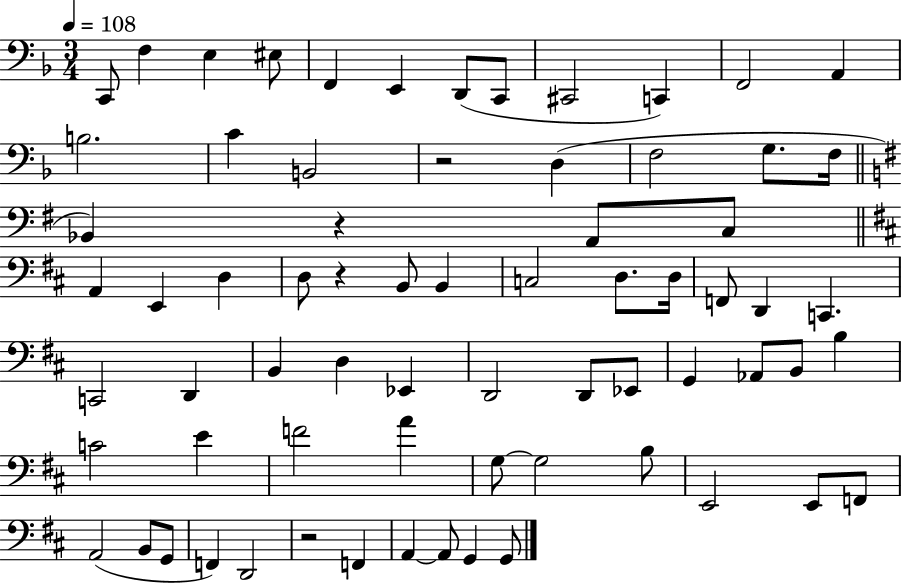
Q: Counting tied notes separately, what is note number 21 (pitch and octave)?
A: A2